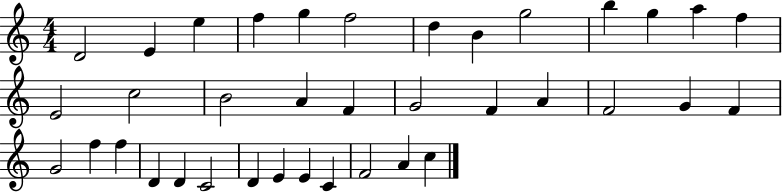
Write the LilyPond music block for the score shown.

{
  \clef treble
  \numericTimeSignature
  \time 4/4
  \key c \major
  d'2 e'4 e''4 | f''4 g''4 f''2 | d''4 b'4 g''2 | b''4 g''4 a''4 f''4 | \break e'2 c''2 | b'2 a'4 f'4 | g'2 f'4 a'4 | f'2 g'4 f'4 | \break g'2 f''4 f''4 | d'4 d'4 c'2 | d'4 e'4 e'4 c'4 | f'2 a'4 c''4 | \break \bar "|."
}